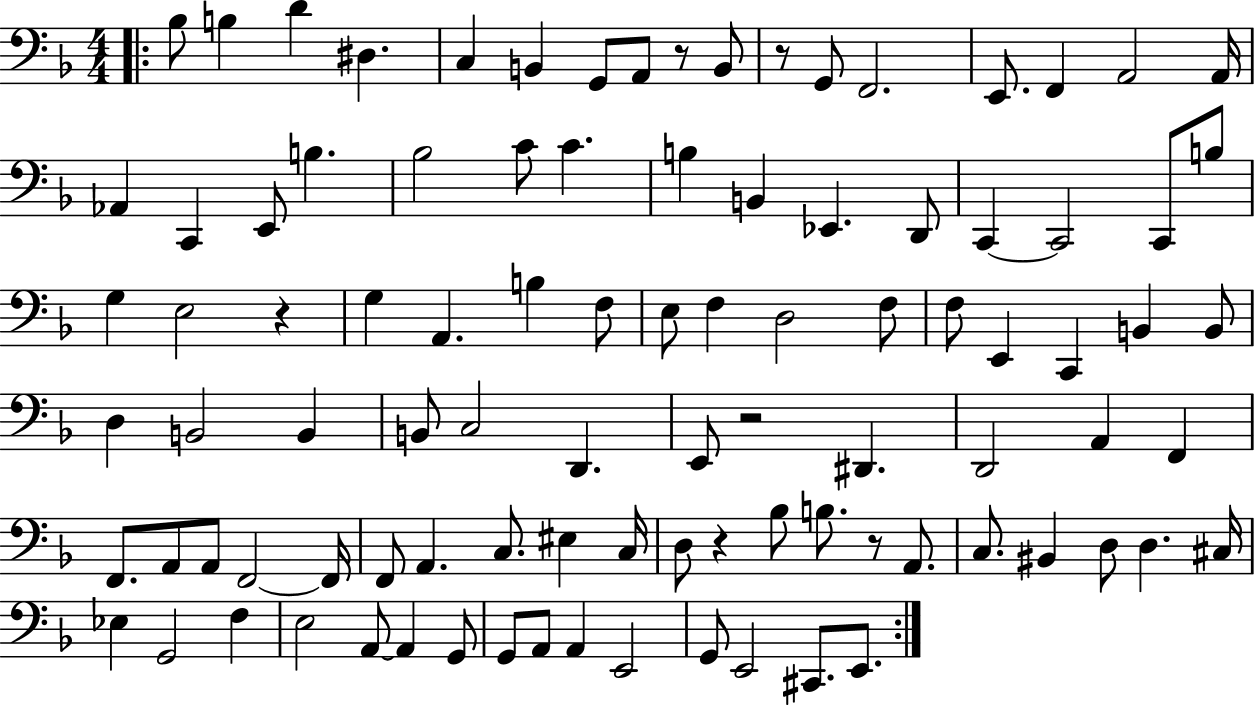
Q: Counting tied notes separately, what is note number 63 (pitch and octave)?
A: A2